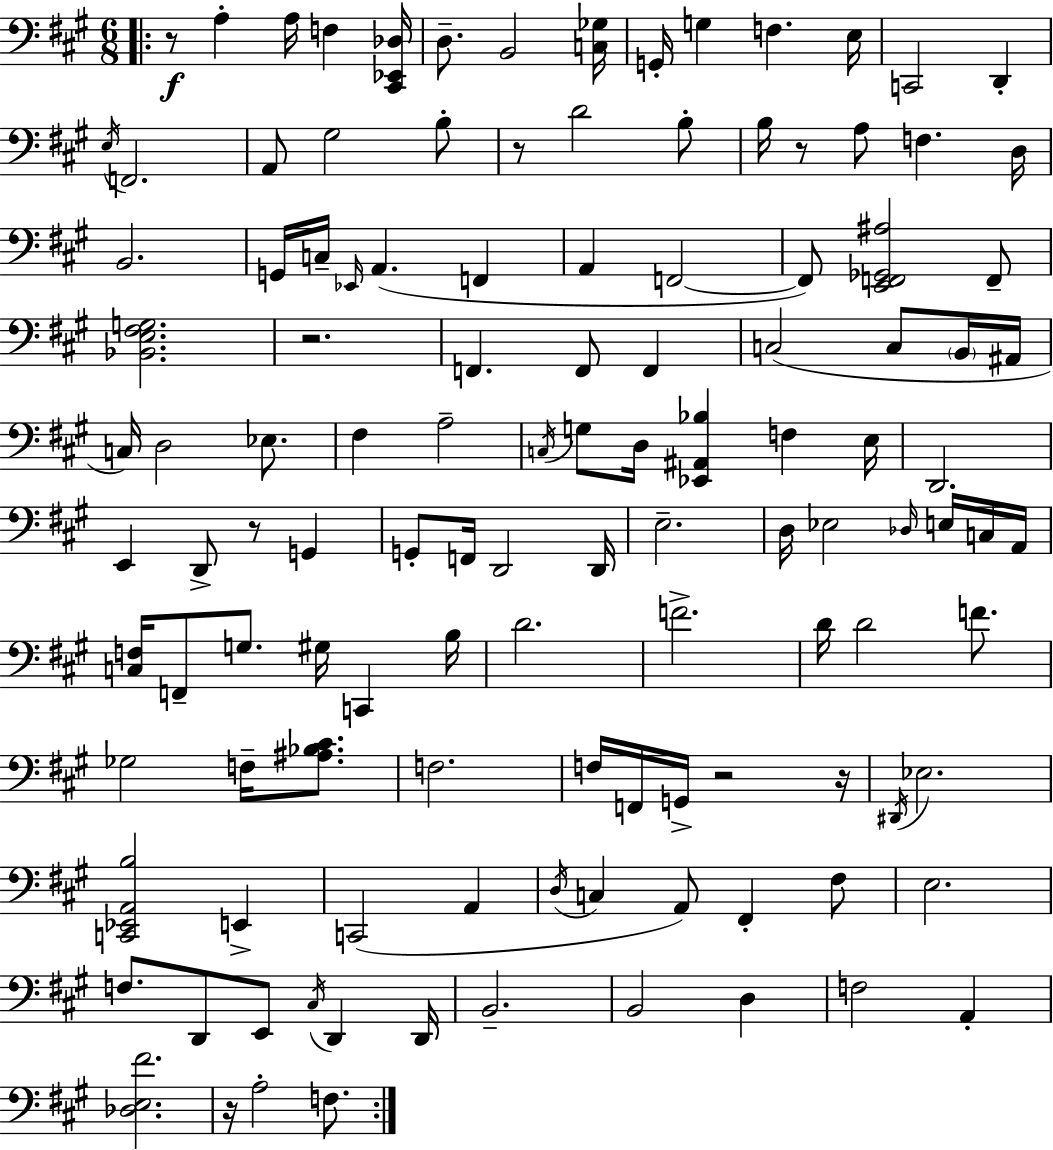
X:1
T:
M:6/8
L:1/8
K:A clef=bass
|: !f!z .A,2 A,/2 =F,2 [C,,_E,,_D,]/2 | !tenuto!D,3/2 B,,4 [=C,_G,]/2 | .=G,,/2 =G,2 =F,3 E,/2 | =C,,4 .D,,2 |
{/E,/2} =F,,6 | A,, G,4 .B, | z D4 .B, | B,/2 z A, =F,3 D,/2 |
B,,6 | =G,,/2 !tenuto!=C,/2 {_E,,/2} (A,,3 =F,,2 | A,,2 =F,,4- | =F,,) [E,,=F,,_G,,^A,]4 !tenuto!=F,, |
[_B,,E,F,=G,]6 | z6 | =F,,3 =F,, =F,,2 | (=C,4 =C, B,,/2 ^A,,/2 |
=C,/2) D,4 _E,3/2 | F,2 !tenuto!A,4 | {/=C,/2} =G, D,/2 [_E,,^A,,_B,]2 =F,2 =E,/2 | D,,6 |
E,,2 !accent!D,, z =G,,2 | .=G,, =F,,/2 D,,4 D,,/2 | !tenuto!E,6 | D,/2 _E,4 {_D,/2} =E,/2 =C,/2 A,,/2 |
[=C,=F,]/2 !tenuto!=F,, =G,3/2 ^G,/2 =C,,2 B,/2 | D6 | !accent!=F6 | D/2 D4 =F3/2 |
_G,4 !tenuto!=F,/2 [^A,_B,C]3/2 | =F,6 | =F,/2 =F,,/2 !accent!=G,,/2 z4 z/2 | {/^D,,/2} _E,6 |
[=C,,_E,,A,,B,]4 !accent!=E,,2 | (=C,,4 A,,2 | {/D,/2} =C,2 A,,) .F,,2 F, | E,6 |
=F,3/2 D,, E,, {/C,/2} D,,2 D,,/2 | !tenuto!B,,6 | B,,4 D,2 | =F,4 .A,,2 |
[_D,E,F]6 | z/2 .A,4 =F,3/2 :|